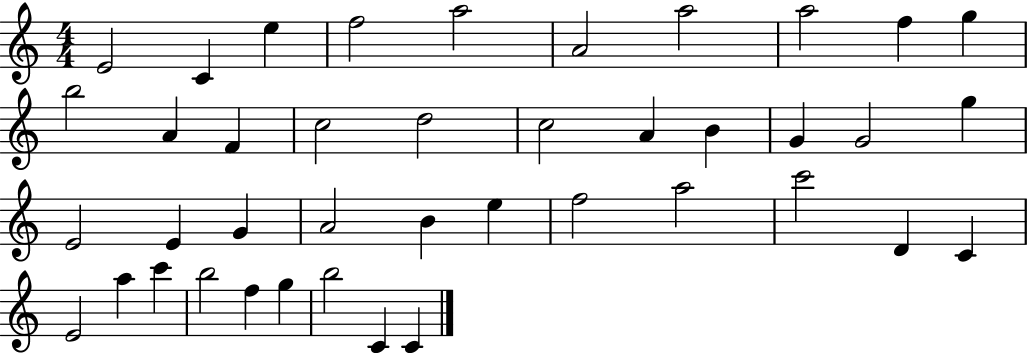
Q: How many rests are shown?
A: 0